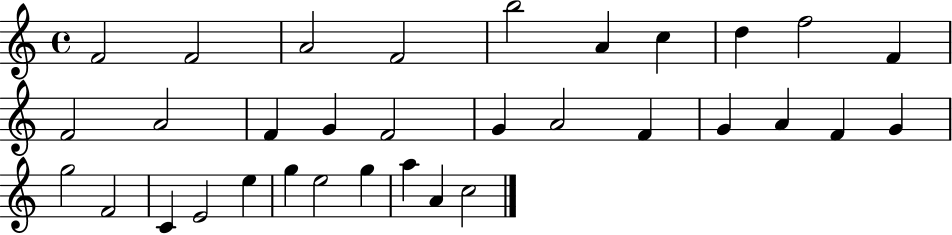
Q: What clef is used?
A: treble